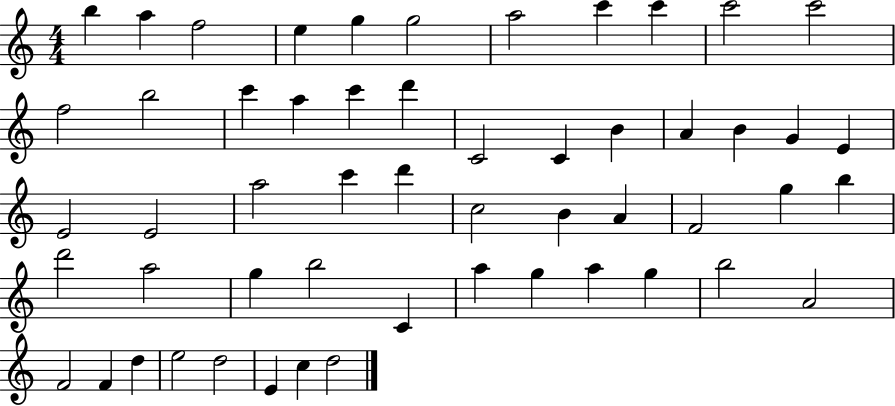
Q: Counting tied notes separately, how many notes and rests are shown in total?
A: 54